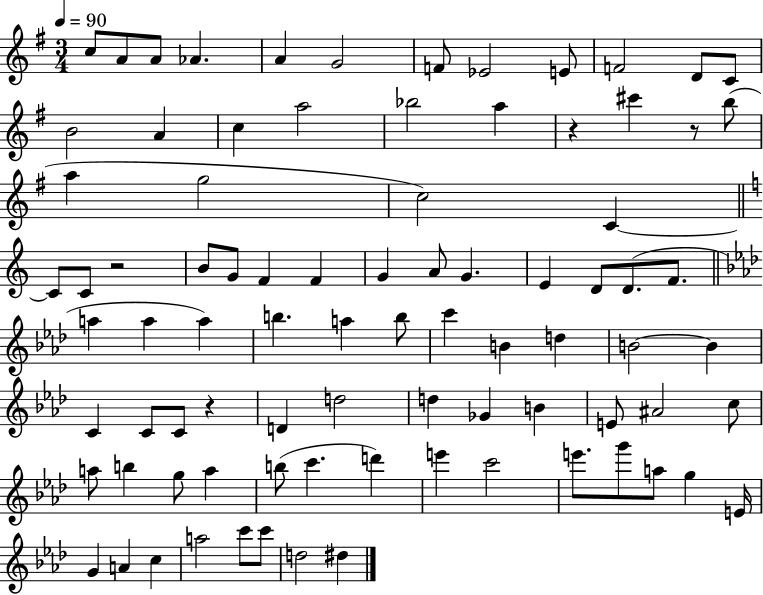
C5/e A4/e A4/e Ab4/q. A4/q G4/h F4/e Eb4/h E4/e F4/h D4/e C4/e B4/h A4/q C5/q A5/h Bb5/h A5/q R/q C#6/q R/e B5/e A5/q G5/h C5/h C4/q C4/e C4/e R/h B4/e G4/e F4/q F4/q G4/q A4/e G4/q. E4/q D4/e D4/e. F4/e. A5/q A5/q A5/q B5/q. A5/q B5/e C6/q B4/q D5/q B4/h B4/q C4/q C4/e C4/e R/q D4/q D5/h D5/q Gb4/q B4/q E4/e A#4/h C5/e A5/e B5/q G5/e A5/q B5/e C6/q. D6/q E6/q C6/h E6/e. G6/e A5/e G5/q E4/s G4/q A4/q C5/q A5/h C6/e C6/e D5/h D#5/q